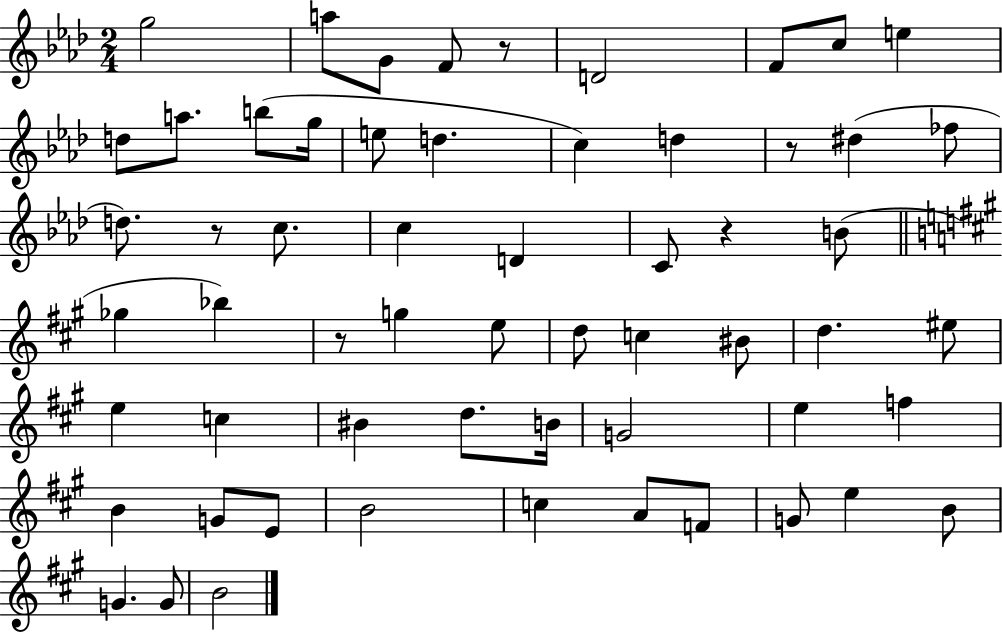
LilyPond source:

{
  \clef treble
  \numericTimeSignature
  \time 2/4
  \key aes \major
  g''2 | a''8 g'8 f'8 r8 | d'2 | f'8 c''8 e''4 | \break d''8 a''8. b''8( g''16 | e''8 d''4. | c''4) d''4 | r8 dis''4( fes''8 | \break d''8.) r8 c''8. | c''4 d'4 | c'8 r4 b'8( | \bar "||" \break \key a \major ges''4 bes''4) | r8 g''4 e''8 | d''8 c''4 bis'8 | d''4. eis''8 | \break e''4 c''4 | bis'4 d''8. b'16 | g'2 | e''4 f''4 | \break b'4 g'8 e'8 | b'2 | c''4 a'8 f'8 | g'8 e''4 b'8 | \break g'4. g'8 | b'2 | \bar "|."
}